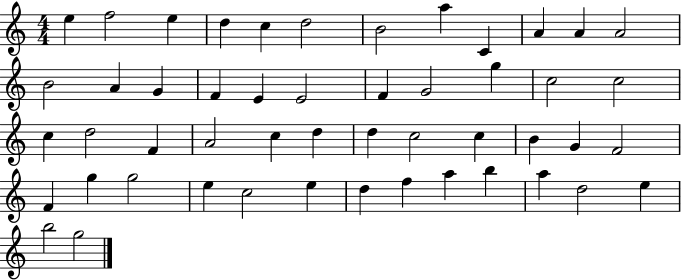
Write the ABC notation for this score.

X:1
T:
M:4/4
L:1/8
K:C
e2 f4 e2 | d2 c2 d4 | B4 a2 C2 | A2 A2 A4 |
B4 A2 G2 | F2 E2 E4 | F2 G4 g2 | c4 c4 |
c2 d4 F2 | A4 c2 d2 | d2 c4 c2 | B2 G2 F4 |
F2 g2 g4 | e2 c4 e2 | d2 f2 a2 b2 | a2 d4 e2 |
b4 g4 |]